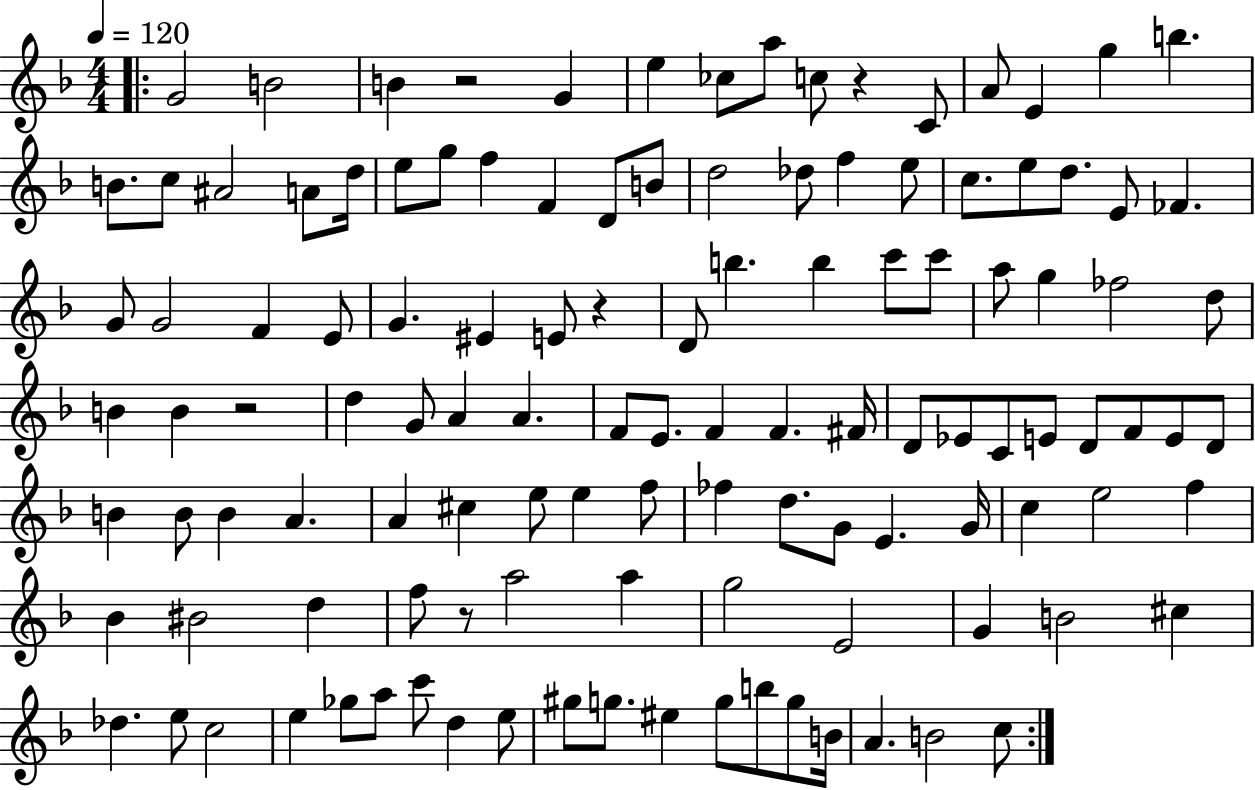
X:1
T:
M:4/4
L:1/8
Q:1/4=120
K:F
|: G4 =B4 | =B2 z4 G2 | e2 _c a =c z2 =C | A E2 g2 =b3 |
=B3/2 c ^A4 =A d/2 | e g f2 F2 D =B | d4 _d f2 e | c3/2 e d3/2 E _F3 |
G G4 F2 E | G3 ^E2 =E z2 | D =b3 =b2 c' c' | a g2 _f4 d |
=B2 =B2 z4 | d2 G A2 A3 | F E3/2 F2 F3 ^F/2 | D _E C =E D F =E D |
=B2 =B =B2 A3 | A2 ^c2 e e2 f | _f2 d3/2 G E3 G/2 | c2 e4 f2 |
B2 ^B4 d2 | f z a4 a2 | g4 E4 | G2 =B4 ^c2 |
_d3 e c4 | e2 _g a c' d2 e | ^g =g3/2 ^e2 =g =b =g =B/2 | A3 =B4 c :|